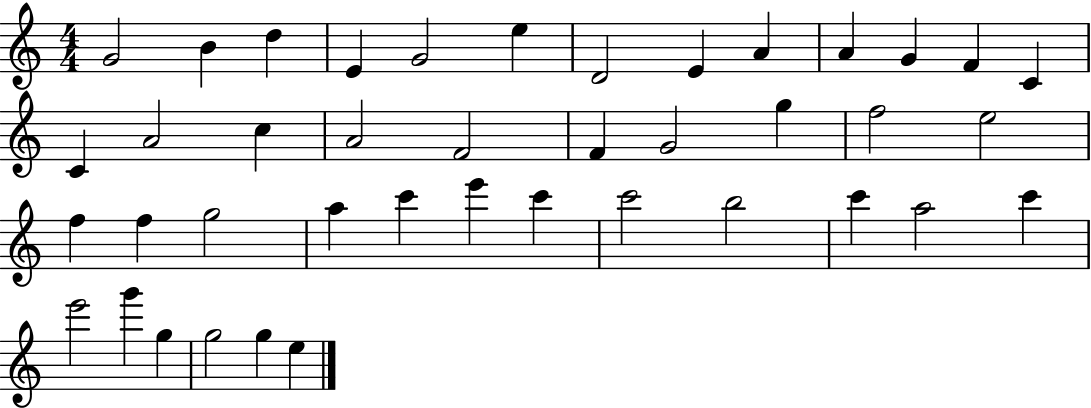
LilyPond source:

{
  \clef treble
  \numericTimeSignature
  \time 4/4
  \key c \major
  g'2 b'4 d''4 | e'4 g'2 e''4 | d'2 e'4 a'4 | a'4 g'4 f'4 c'4 | \break c'4 a'2 c''4 | a'2 f'2 | f'4 g'2 g''4 | f''2 e''2 | \break f''4 f''4 g''2 | a''4 c'''4 e'''4 c'''4 | c'''2 b''2 | c'''4 a''2 c'''4 | \break e'''2 g'''4 g''4 | g''2 g''4 e''4 | \bar "|."
}